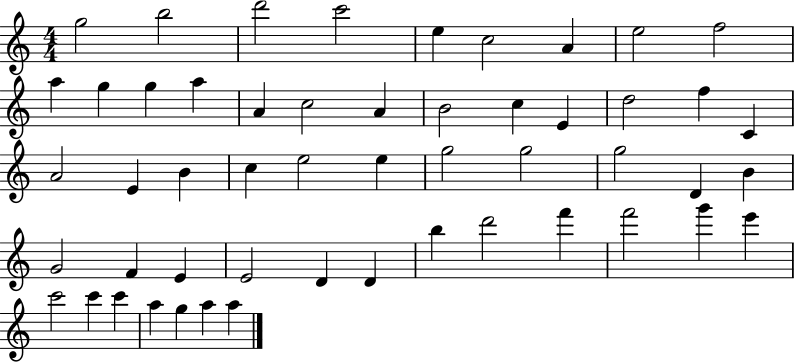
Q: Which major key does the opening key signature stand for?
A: C major